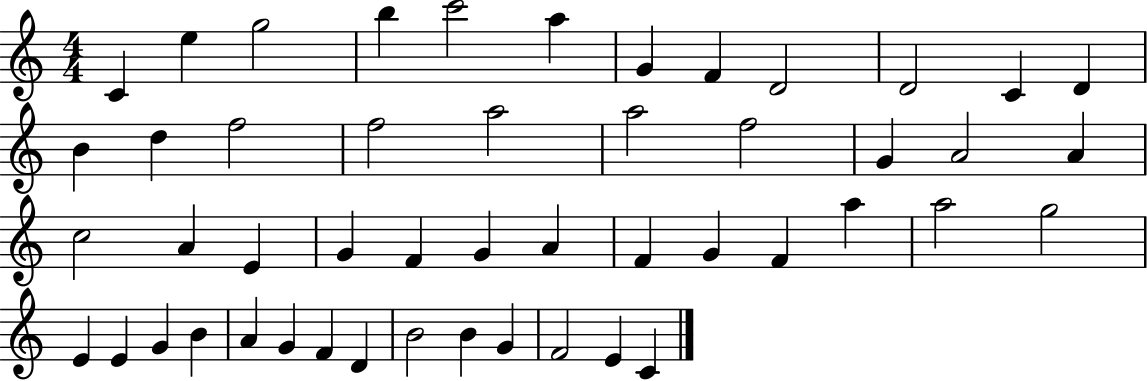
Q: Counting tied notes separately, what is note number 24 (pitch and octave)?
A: A4